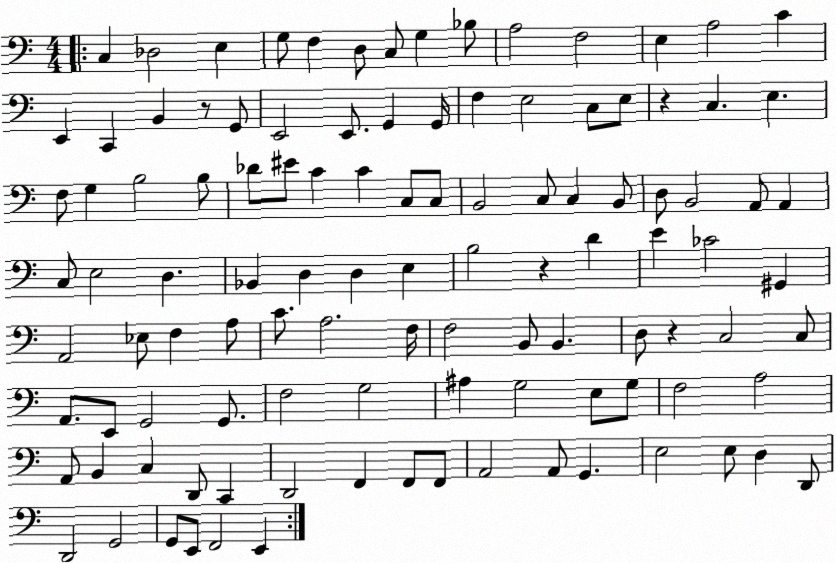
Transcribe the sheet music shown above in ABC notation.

X:1
T:
M:4/4
L:1/8
K:C clef=bass
|: C,2 _D,4 E,2 | G, F,2 D, C, G,2 _B, | A,4 F,4 | E,2 A,4 C2 |
E,,2 C,,2 B,,2 z G,, | E,,4 E,,3/2 G,,2 G,,/2 | F,2 E,4 C, E, | z2 C,3 E,3 |
F, G,2 B,4 B, | _D ^E C2 C2 C, C, | B,,4 C, C,2 B,, | D, B,,4 A,, A,,2 |
C, E,4 D,3 | _B,,2 D,2 D,2 E,2 | B,4 z2 D2 | E2 _C4 ^G,,2 |
A,,4 _E, F,2 A, | C3/2 A,6 F,/2 | F,4 B,, B,,3 | D, z2 C,4 C, |
A,,3/2 E,, G,,4 G,,3/2 | F,4 G,4 | ^A,2 G,4 E, G, | F,4 A,4 |
A,, B,,2 C,2 D,, C,,2 | D,,4 F,,2 F,, F,, | A,,4 A,, G,,3 | E,4 E, D,2 D,, |
D,,4 G,,4 | G,, E,, F,,4 E,,2 :|